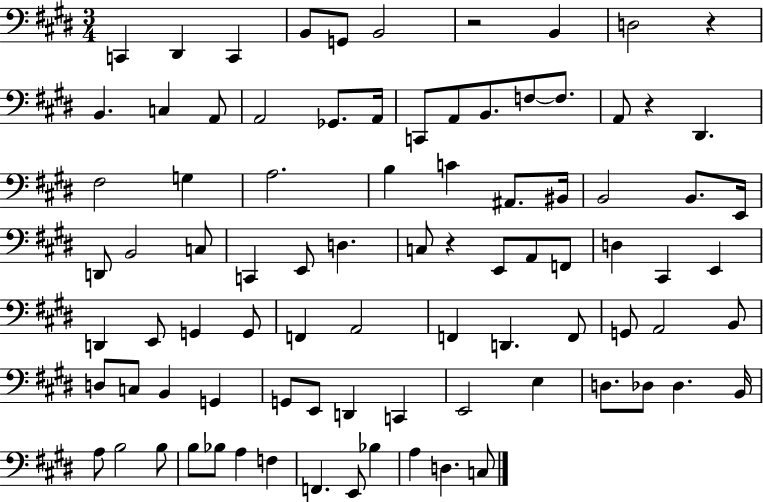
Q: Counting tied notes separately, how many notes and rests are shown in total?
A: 87